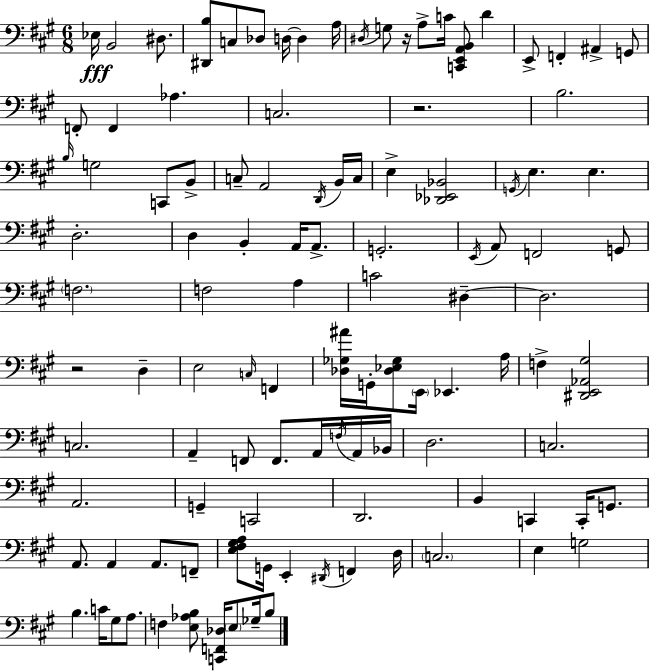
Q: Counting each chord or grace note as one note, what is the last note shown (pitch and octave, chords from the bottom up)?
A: B3